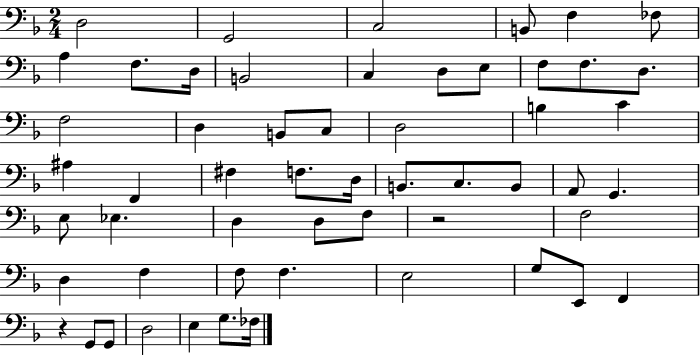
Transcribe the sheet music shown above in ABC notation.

X:1
T:
M:2/4
L:1/8
K:F clef=bass
D,4 | G,,4 | C,4 | =B,, F,2 _F, |
A,2 F,3/2 D,/2 | =B,,4 | C,2 D, E, | F, F,3/2 D,3/2 |
F,4 | D,2 =B,, C, | D,4 | =B,2 C2 |
^A,2 F,,2 | ^F,2 =F,3/2 D,/2 | =B,,3/2 C,3/2 =B,, | A,, G,,3 |
E, _E,3 | D,2 D, F, | z4 | F,4 |
D,2 F,2 | F, F,3 | E,4 | G, E,, F,,2 |
z2 G,, G,, | D,4 | E,2 G,3/2 _F,/2 |]